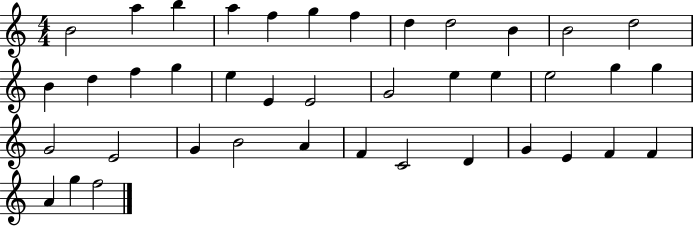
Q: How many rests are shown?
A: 0